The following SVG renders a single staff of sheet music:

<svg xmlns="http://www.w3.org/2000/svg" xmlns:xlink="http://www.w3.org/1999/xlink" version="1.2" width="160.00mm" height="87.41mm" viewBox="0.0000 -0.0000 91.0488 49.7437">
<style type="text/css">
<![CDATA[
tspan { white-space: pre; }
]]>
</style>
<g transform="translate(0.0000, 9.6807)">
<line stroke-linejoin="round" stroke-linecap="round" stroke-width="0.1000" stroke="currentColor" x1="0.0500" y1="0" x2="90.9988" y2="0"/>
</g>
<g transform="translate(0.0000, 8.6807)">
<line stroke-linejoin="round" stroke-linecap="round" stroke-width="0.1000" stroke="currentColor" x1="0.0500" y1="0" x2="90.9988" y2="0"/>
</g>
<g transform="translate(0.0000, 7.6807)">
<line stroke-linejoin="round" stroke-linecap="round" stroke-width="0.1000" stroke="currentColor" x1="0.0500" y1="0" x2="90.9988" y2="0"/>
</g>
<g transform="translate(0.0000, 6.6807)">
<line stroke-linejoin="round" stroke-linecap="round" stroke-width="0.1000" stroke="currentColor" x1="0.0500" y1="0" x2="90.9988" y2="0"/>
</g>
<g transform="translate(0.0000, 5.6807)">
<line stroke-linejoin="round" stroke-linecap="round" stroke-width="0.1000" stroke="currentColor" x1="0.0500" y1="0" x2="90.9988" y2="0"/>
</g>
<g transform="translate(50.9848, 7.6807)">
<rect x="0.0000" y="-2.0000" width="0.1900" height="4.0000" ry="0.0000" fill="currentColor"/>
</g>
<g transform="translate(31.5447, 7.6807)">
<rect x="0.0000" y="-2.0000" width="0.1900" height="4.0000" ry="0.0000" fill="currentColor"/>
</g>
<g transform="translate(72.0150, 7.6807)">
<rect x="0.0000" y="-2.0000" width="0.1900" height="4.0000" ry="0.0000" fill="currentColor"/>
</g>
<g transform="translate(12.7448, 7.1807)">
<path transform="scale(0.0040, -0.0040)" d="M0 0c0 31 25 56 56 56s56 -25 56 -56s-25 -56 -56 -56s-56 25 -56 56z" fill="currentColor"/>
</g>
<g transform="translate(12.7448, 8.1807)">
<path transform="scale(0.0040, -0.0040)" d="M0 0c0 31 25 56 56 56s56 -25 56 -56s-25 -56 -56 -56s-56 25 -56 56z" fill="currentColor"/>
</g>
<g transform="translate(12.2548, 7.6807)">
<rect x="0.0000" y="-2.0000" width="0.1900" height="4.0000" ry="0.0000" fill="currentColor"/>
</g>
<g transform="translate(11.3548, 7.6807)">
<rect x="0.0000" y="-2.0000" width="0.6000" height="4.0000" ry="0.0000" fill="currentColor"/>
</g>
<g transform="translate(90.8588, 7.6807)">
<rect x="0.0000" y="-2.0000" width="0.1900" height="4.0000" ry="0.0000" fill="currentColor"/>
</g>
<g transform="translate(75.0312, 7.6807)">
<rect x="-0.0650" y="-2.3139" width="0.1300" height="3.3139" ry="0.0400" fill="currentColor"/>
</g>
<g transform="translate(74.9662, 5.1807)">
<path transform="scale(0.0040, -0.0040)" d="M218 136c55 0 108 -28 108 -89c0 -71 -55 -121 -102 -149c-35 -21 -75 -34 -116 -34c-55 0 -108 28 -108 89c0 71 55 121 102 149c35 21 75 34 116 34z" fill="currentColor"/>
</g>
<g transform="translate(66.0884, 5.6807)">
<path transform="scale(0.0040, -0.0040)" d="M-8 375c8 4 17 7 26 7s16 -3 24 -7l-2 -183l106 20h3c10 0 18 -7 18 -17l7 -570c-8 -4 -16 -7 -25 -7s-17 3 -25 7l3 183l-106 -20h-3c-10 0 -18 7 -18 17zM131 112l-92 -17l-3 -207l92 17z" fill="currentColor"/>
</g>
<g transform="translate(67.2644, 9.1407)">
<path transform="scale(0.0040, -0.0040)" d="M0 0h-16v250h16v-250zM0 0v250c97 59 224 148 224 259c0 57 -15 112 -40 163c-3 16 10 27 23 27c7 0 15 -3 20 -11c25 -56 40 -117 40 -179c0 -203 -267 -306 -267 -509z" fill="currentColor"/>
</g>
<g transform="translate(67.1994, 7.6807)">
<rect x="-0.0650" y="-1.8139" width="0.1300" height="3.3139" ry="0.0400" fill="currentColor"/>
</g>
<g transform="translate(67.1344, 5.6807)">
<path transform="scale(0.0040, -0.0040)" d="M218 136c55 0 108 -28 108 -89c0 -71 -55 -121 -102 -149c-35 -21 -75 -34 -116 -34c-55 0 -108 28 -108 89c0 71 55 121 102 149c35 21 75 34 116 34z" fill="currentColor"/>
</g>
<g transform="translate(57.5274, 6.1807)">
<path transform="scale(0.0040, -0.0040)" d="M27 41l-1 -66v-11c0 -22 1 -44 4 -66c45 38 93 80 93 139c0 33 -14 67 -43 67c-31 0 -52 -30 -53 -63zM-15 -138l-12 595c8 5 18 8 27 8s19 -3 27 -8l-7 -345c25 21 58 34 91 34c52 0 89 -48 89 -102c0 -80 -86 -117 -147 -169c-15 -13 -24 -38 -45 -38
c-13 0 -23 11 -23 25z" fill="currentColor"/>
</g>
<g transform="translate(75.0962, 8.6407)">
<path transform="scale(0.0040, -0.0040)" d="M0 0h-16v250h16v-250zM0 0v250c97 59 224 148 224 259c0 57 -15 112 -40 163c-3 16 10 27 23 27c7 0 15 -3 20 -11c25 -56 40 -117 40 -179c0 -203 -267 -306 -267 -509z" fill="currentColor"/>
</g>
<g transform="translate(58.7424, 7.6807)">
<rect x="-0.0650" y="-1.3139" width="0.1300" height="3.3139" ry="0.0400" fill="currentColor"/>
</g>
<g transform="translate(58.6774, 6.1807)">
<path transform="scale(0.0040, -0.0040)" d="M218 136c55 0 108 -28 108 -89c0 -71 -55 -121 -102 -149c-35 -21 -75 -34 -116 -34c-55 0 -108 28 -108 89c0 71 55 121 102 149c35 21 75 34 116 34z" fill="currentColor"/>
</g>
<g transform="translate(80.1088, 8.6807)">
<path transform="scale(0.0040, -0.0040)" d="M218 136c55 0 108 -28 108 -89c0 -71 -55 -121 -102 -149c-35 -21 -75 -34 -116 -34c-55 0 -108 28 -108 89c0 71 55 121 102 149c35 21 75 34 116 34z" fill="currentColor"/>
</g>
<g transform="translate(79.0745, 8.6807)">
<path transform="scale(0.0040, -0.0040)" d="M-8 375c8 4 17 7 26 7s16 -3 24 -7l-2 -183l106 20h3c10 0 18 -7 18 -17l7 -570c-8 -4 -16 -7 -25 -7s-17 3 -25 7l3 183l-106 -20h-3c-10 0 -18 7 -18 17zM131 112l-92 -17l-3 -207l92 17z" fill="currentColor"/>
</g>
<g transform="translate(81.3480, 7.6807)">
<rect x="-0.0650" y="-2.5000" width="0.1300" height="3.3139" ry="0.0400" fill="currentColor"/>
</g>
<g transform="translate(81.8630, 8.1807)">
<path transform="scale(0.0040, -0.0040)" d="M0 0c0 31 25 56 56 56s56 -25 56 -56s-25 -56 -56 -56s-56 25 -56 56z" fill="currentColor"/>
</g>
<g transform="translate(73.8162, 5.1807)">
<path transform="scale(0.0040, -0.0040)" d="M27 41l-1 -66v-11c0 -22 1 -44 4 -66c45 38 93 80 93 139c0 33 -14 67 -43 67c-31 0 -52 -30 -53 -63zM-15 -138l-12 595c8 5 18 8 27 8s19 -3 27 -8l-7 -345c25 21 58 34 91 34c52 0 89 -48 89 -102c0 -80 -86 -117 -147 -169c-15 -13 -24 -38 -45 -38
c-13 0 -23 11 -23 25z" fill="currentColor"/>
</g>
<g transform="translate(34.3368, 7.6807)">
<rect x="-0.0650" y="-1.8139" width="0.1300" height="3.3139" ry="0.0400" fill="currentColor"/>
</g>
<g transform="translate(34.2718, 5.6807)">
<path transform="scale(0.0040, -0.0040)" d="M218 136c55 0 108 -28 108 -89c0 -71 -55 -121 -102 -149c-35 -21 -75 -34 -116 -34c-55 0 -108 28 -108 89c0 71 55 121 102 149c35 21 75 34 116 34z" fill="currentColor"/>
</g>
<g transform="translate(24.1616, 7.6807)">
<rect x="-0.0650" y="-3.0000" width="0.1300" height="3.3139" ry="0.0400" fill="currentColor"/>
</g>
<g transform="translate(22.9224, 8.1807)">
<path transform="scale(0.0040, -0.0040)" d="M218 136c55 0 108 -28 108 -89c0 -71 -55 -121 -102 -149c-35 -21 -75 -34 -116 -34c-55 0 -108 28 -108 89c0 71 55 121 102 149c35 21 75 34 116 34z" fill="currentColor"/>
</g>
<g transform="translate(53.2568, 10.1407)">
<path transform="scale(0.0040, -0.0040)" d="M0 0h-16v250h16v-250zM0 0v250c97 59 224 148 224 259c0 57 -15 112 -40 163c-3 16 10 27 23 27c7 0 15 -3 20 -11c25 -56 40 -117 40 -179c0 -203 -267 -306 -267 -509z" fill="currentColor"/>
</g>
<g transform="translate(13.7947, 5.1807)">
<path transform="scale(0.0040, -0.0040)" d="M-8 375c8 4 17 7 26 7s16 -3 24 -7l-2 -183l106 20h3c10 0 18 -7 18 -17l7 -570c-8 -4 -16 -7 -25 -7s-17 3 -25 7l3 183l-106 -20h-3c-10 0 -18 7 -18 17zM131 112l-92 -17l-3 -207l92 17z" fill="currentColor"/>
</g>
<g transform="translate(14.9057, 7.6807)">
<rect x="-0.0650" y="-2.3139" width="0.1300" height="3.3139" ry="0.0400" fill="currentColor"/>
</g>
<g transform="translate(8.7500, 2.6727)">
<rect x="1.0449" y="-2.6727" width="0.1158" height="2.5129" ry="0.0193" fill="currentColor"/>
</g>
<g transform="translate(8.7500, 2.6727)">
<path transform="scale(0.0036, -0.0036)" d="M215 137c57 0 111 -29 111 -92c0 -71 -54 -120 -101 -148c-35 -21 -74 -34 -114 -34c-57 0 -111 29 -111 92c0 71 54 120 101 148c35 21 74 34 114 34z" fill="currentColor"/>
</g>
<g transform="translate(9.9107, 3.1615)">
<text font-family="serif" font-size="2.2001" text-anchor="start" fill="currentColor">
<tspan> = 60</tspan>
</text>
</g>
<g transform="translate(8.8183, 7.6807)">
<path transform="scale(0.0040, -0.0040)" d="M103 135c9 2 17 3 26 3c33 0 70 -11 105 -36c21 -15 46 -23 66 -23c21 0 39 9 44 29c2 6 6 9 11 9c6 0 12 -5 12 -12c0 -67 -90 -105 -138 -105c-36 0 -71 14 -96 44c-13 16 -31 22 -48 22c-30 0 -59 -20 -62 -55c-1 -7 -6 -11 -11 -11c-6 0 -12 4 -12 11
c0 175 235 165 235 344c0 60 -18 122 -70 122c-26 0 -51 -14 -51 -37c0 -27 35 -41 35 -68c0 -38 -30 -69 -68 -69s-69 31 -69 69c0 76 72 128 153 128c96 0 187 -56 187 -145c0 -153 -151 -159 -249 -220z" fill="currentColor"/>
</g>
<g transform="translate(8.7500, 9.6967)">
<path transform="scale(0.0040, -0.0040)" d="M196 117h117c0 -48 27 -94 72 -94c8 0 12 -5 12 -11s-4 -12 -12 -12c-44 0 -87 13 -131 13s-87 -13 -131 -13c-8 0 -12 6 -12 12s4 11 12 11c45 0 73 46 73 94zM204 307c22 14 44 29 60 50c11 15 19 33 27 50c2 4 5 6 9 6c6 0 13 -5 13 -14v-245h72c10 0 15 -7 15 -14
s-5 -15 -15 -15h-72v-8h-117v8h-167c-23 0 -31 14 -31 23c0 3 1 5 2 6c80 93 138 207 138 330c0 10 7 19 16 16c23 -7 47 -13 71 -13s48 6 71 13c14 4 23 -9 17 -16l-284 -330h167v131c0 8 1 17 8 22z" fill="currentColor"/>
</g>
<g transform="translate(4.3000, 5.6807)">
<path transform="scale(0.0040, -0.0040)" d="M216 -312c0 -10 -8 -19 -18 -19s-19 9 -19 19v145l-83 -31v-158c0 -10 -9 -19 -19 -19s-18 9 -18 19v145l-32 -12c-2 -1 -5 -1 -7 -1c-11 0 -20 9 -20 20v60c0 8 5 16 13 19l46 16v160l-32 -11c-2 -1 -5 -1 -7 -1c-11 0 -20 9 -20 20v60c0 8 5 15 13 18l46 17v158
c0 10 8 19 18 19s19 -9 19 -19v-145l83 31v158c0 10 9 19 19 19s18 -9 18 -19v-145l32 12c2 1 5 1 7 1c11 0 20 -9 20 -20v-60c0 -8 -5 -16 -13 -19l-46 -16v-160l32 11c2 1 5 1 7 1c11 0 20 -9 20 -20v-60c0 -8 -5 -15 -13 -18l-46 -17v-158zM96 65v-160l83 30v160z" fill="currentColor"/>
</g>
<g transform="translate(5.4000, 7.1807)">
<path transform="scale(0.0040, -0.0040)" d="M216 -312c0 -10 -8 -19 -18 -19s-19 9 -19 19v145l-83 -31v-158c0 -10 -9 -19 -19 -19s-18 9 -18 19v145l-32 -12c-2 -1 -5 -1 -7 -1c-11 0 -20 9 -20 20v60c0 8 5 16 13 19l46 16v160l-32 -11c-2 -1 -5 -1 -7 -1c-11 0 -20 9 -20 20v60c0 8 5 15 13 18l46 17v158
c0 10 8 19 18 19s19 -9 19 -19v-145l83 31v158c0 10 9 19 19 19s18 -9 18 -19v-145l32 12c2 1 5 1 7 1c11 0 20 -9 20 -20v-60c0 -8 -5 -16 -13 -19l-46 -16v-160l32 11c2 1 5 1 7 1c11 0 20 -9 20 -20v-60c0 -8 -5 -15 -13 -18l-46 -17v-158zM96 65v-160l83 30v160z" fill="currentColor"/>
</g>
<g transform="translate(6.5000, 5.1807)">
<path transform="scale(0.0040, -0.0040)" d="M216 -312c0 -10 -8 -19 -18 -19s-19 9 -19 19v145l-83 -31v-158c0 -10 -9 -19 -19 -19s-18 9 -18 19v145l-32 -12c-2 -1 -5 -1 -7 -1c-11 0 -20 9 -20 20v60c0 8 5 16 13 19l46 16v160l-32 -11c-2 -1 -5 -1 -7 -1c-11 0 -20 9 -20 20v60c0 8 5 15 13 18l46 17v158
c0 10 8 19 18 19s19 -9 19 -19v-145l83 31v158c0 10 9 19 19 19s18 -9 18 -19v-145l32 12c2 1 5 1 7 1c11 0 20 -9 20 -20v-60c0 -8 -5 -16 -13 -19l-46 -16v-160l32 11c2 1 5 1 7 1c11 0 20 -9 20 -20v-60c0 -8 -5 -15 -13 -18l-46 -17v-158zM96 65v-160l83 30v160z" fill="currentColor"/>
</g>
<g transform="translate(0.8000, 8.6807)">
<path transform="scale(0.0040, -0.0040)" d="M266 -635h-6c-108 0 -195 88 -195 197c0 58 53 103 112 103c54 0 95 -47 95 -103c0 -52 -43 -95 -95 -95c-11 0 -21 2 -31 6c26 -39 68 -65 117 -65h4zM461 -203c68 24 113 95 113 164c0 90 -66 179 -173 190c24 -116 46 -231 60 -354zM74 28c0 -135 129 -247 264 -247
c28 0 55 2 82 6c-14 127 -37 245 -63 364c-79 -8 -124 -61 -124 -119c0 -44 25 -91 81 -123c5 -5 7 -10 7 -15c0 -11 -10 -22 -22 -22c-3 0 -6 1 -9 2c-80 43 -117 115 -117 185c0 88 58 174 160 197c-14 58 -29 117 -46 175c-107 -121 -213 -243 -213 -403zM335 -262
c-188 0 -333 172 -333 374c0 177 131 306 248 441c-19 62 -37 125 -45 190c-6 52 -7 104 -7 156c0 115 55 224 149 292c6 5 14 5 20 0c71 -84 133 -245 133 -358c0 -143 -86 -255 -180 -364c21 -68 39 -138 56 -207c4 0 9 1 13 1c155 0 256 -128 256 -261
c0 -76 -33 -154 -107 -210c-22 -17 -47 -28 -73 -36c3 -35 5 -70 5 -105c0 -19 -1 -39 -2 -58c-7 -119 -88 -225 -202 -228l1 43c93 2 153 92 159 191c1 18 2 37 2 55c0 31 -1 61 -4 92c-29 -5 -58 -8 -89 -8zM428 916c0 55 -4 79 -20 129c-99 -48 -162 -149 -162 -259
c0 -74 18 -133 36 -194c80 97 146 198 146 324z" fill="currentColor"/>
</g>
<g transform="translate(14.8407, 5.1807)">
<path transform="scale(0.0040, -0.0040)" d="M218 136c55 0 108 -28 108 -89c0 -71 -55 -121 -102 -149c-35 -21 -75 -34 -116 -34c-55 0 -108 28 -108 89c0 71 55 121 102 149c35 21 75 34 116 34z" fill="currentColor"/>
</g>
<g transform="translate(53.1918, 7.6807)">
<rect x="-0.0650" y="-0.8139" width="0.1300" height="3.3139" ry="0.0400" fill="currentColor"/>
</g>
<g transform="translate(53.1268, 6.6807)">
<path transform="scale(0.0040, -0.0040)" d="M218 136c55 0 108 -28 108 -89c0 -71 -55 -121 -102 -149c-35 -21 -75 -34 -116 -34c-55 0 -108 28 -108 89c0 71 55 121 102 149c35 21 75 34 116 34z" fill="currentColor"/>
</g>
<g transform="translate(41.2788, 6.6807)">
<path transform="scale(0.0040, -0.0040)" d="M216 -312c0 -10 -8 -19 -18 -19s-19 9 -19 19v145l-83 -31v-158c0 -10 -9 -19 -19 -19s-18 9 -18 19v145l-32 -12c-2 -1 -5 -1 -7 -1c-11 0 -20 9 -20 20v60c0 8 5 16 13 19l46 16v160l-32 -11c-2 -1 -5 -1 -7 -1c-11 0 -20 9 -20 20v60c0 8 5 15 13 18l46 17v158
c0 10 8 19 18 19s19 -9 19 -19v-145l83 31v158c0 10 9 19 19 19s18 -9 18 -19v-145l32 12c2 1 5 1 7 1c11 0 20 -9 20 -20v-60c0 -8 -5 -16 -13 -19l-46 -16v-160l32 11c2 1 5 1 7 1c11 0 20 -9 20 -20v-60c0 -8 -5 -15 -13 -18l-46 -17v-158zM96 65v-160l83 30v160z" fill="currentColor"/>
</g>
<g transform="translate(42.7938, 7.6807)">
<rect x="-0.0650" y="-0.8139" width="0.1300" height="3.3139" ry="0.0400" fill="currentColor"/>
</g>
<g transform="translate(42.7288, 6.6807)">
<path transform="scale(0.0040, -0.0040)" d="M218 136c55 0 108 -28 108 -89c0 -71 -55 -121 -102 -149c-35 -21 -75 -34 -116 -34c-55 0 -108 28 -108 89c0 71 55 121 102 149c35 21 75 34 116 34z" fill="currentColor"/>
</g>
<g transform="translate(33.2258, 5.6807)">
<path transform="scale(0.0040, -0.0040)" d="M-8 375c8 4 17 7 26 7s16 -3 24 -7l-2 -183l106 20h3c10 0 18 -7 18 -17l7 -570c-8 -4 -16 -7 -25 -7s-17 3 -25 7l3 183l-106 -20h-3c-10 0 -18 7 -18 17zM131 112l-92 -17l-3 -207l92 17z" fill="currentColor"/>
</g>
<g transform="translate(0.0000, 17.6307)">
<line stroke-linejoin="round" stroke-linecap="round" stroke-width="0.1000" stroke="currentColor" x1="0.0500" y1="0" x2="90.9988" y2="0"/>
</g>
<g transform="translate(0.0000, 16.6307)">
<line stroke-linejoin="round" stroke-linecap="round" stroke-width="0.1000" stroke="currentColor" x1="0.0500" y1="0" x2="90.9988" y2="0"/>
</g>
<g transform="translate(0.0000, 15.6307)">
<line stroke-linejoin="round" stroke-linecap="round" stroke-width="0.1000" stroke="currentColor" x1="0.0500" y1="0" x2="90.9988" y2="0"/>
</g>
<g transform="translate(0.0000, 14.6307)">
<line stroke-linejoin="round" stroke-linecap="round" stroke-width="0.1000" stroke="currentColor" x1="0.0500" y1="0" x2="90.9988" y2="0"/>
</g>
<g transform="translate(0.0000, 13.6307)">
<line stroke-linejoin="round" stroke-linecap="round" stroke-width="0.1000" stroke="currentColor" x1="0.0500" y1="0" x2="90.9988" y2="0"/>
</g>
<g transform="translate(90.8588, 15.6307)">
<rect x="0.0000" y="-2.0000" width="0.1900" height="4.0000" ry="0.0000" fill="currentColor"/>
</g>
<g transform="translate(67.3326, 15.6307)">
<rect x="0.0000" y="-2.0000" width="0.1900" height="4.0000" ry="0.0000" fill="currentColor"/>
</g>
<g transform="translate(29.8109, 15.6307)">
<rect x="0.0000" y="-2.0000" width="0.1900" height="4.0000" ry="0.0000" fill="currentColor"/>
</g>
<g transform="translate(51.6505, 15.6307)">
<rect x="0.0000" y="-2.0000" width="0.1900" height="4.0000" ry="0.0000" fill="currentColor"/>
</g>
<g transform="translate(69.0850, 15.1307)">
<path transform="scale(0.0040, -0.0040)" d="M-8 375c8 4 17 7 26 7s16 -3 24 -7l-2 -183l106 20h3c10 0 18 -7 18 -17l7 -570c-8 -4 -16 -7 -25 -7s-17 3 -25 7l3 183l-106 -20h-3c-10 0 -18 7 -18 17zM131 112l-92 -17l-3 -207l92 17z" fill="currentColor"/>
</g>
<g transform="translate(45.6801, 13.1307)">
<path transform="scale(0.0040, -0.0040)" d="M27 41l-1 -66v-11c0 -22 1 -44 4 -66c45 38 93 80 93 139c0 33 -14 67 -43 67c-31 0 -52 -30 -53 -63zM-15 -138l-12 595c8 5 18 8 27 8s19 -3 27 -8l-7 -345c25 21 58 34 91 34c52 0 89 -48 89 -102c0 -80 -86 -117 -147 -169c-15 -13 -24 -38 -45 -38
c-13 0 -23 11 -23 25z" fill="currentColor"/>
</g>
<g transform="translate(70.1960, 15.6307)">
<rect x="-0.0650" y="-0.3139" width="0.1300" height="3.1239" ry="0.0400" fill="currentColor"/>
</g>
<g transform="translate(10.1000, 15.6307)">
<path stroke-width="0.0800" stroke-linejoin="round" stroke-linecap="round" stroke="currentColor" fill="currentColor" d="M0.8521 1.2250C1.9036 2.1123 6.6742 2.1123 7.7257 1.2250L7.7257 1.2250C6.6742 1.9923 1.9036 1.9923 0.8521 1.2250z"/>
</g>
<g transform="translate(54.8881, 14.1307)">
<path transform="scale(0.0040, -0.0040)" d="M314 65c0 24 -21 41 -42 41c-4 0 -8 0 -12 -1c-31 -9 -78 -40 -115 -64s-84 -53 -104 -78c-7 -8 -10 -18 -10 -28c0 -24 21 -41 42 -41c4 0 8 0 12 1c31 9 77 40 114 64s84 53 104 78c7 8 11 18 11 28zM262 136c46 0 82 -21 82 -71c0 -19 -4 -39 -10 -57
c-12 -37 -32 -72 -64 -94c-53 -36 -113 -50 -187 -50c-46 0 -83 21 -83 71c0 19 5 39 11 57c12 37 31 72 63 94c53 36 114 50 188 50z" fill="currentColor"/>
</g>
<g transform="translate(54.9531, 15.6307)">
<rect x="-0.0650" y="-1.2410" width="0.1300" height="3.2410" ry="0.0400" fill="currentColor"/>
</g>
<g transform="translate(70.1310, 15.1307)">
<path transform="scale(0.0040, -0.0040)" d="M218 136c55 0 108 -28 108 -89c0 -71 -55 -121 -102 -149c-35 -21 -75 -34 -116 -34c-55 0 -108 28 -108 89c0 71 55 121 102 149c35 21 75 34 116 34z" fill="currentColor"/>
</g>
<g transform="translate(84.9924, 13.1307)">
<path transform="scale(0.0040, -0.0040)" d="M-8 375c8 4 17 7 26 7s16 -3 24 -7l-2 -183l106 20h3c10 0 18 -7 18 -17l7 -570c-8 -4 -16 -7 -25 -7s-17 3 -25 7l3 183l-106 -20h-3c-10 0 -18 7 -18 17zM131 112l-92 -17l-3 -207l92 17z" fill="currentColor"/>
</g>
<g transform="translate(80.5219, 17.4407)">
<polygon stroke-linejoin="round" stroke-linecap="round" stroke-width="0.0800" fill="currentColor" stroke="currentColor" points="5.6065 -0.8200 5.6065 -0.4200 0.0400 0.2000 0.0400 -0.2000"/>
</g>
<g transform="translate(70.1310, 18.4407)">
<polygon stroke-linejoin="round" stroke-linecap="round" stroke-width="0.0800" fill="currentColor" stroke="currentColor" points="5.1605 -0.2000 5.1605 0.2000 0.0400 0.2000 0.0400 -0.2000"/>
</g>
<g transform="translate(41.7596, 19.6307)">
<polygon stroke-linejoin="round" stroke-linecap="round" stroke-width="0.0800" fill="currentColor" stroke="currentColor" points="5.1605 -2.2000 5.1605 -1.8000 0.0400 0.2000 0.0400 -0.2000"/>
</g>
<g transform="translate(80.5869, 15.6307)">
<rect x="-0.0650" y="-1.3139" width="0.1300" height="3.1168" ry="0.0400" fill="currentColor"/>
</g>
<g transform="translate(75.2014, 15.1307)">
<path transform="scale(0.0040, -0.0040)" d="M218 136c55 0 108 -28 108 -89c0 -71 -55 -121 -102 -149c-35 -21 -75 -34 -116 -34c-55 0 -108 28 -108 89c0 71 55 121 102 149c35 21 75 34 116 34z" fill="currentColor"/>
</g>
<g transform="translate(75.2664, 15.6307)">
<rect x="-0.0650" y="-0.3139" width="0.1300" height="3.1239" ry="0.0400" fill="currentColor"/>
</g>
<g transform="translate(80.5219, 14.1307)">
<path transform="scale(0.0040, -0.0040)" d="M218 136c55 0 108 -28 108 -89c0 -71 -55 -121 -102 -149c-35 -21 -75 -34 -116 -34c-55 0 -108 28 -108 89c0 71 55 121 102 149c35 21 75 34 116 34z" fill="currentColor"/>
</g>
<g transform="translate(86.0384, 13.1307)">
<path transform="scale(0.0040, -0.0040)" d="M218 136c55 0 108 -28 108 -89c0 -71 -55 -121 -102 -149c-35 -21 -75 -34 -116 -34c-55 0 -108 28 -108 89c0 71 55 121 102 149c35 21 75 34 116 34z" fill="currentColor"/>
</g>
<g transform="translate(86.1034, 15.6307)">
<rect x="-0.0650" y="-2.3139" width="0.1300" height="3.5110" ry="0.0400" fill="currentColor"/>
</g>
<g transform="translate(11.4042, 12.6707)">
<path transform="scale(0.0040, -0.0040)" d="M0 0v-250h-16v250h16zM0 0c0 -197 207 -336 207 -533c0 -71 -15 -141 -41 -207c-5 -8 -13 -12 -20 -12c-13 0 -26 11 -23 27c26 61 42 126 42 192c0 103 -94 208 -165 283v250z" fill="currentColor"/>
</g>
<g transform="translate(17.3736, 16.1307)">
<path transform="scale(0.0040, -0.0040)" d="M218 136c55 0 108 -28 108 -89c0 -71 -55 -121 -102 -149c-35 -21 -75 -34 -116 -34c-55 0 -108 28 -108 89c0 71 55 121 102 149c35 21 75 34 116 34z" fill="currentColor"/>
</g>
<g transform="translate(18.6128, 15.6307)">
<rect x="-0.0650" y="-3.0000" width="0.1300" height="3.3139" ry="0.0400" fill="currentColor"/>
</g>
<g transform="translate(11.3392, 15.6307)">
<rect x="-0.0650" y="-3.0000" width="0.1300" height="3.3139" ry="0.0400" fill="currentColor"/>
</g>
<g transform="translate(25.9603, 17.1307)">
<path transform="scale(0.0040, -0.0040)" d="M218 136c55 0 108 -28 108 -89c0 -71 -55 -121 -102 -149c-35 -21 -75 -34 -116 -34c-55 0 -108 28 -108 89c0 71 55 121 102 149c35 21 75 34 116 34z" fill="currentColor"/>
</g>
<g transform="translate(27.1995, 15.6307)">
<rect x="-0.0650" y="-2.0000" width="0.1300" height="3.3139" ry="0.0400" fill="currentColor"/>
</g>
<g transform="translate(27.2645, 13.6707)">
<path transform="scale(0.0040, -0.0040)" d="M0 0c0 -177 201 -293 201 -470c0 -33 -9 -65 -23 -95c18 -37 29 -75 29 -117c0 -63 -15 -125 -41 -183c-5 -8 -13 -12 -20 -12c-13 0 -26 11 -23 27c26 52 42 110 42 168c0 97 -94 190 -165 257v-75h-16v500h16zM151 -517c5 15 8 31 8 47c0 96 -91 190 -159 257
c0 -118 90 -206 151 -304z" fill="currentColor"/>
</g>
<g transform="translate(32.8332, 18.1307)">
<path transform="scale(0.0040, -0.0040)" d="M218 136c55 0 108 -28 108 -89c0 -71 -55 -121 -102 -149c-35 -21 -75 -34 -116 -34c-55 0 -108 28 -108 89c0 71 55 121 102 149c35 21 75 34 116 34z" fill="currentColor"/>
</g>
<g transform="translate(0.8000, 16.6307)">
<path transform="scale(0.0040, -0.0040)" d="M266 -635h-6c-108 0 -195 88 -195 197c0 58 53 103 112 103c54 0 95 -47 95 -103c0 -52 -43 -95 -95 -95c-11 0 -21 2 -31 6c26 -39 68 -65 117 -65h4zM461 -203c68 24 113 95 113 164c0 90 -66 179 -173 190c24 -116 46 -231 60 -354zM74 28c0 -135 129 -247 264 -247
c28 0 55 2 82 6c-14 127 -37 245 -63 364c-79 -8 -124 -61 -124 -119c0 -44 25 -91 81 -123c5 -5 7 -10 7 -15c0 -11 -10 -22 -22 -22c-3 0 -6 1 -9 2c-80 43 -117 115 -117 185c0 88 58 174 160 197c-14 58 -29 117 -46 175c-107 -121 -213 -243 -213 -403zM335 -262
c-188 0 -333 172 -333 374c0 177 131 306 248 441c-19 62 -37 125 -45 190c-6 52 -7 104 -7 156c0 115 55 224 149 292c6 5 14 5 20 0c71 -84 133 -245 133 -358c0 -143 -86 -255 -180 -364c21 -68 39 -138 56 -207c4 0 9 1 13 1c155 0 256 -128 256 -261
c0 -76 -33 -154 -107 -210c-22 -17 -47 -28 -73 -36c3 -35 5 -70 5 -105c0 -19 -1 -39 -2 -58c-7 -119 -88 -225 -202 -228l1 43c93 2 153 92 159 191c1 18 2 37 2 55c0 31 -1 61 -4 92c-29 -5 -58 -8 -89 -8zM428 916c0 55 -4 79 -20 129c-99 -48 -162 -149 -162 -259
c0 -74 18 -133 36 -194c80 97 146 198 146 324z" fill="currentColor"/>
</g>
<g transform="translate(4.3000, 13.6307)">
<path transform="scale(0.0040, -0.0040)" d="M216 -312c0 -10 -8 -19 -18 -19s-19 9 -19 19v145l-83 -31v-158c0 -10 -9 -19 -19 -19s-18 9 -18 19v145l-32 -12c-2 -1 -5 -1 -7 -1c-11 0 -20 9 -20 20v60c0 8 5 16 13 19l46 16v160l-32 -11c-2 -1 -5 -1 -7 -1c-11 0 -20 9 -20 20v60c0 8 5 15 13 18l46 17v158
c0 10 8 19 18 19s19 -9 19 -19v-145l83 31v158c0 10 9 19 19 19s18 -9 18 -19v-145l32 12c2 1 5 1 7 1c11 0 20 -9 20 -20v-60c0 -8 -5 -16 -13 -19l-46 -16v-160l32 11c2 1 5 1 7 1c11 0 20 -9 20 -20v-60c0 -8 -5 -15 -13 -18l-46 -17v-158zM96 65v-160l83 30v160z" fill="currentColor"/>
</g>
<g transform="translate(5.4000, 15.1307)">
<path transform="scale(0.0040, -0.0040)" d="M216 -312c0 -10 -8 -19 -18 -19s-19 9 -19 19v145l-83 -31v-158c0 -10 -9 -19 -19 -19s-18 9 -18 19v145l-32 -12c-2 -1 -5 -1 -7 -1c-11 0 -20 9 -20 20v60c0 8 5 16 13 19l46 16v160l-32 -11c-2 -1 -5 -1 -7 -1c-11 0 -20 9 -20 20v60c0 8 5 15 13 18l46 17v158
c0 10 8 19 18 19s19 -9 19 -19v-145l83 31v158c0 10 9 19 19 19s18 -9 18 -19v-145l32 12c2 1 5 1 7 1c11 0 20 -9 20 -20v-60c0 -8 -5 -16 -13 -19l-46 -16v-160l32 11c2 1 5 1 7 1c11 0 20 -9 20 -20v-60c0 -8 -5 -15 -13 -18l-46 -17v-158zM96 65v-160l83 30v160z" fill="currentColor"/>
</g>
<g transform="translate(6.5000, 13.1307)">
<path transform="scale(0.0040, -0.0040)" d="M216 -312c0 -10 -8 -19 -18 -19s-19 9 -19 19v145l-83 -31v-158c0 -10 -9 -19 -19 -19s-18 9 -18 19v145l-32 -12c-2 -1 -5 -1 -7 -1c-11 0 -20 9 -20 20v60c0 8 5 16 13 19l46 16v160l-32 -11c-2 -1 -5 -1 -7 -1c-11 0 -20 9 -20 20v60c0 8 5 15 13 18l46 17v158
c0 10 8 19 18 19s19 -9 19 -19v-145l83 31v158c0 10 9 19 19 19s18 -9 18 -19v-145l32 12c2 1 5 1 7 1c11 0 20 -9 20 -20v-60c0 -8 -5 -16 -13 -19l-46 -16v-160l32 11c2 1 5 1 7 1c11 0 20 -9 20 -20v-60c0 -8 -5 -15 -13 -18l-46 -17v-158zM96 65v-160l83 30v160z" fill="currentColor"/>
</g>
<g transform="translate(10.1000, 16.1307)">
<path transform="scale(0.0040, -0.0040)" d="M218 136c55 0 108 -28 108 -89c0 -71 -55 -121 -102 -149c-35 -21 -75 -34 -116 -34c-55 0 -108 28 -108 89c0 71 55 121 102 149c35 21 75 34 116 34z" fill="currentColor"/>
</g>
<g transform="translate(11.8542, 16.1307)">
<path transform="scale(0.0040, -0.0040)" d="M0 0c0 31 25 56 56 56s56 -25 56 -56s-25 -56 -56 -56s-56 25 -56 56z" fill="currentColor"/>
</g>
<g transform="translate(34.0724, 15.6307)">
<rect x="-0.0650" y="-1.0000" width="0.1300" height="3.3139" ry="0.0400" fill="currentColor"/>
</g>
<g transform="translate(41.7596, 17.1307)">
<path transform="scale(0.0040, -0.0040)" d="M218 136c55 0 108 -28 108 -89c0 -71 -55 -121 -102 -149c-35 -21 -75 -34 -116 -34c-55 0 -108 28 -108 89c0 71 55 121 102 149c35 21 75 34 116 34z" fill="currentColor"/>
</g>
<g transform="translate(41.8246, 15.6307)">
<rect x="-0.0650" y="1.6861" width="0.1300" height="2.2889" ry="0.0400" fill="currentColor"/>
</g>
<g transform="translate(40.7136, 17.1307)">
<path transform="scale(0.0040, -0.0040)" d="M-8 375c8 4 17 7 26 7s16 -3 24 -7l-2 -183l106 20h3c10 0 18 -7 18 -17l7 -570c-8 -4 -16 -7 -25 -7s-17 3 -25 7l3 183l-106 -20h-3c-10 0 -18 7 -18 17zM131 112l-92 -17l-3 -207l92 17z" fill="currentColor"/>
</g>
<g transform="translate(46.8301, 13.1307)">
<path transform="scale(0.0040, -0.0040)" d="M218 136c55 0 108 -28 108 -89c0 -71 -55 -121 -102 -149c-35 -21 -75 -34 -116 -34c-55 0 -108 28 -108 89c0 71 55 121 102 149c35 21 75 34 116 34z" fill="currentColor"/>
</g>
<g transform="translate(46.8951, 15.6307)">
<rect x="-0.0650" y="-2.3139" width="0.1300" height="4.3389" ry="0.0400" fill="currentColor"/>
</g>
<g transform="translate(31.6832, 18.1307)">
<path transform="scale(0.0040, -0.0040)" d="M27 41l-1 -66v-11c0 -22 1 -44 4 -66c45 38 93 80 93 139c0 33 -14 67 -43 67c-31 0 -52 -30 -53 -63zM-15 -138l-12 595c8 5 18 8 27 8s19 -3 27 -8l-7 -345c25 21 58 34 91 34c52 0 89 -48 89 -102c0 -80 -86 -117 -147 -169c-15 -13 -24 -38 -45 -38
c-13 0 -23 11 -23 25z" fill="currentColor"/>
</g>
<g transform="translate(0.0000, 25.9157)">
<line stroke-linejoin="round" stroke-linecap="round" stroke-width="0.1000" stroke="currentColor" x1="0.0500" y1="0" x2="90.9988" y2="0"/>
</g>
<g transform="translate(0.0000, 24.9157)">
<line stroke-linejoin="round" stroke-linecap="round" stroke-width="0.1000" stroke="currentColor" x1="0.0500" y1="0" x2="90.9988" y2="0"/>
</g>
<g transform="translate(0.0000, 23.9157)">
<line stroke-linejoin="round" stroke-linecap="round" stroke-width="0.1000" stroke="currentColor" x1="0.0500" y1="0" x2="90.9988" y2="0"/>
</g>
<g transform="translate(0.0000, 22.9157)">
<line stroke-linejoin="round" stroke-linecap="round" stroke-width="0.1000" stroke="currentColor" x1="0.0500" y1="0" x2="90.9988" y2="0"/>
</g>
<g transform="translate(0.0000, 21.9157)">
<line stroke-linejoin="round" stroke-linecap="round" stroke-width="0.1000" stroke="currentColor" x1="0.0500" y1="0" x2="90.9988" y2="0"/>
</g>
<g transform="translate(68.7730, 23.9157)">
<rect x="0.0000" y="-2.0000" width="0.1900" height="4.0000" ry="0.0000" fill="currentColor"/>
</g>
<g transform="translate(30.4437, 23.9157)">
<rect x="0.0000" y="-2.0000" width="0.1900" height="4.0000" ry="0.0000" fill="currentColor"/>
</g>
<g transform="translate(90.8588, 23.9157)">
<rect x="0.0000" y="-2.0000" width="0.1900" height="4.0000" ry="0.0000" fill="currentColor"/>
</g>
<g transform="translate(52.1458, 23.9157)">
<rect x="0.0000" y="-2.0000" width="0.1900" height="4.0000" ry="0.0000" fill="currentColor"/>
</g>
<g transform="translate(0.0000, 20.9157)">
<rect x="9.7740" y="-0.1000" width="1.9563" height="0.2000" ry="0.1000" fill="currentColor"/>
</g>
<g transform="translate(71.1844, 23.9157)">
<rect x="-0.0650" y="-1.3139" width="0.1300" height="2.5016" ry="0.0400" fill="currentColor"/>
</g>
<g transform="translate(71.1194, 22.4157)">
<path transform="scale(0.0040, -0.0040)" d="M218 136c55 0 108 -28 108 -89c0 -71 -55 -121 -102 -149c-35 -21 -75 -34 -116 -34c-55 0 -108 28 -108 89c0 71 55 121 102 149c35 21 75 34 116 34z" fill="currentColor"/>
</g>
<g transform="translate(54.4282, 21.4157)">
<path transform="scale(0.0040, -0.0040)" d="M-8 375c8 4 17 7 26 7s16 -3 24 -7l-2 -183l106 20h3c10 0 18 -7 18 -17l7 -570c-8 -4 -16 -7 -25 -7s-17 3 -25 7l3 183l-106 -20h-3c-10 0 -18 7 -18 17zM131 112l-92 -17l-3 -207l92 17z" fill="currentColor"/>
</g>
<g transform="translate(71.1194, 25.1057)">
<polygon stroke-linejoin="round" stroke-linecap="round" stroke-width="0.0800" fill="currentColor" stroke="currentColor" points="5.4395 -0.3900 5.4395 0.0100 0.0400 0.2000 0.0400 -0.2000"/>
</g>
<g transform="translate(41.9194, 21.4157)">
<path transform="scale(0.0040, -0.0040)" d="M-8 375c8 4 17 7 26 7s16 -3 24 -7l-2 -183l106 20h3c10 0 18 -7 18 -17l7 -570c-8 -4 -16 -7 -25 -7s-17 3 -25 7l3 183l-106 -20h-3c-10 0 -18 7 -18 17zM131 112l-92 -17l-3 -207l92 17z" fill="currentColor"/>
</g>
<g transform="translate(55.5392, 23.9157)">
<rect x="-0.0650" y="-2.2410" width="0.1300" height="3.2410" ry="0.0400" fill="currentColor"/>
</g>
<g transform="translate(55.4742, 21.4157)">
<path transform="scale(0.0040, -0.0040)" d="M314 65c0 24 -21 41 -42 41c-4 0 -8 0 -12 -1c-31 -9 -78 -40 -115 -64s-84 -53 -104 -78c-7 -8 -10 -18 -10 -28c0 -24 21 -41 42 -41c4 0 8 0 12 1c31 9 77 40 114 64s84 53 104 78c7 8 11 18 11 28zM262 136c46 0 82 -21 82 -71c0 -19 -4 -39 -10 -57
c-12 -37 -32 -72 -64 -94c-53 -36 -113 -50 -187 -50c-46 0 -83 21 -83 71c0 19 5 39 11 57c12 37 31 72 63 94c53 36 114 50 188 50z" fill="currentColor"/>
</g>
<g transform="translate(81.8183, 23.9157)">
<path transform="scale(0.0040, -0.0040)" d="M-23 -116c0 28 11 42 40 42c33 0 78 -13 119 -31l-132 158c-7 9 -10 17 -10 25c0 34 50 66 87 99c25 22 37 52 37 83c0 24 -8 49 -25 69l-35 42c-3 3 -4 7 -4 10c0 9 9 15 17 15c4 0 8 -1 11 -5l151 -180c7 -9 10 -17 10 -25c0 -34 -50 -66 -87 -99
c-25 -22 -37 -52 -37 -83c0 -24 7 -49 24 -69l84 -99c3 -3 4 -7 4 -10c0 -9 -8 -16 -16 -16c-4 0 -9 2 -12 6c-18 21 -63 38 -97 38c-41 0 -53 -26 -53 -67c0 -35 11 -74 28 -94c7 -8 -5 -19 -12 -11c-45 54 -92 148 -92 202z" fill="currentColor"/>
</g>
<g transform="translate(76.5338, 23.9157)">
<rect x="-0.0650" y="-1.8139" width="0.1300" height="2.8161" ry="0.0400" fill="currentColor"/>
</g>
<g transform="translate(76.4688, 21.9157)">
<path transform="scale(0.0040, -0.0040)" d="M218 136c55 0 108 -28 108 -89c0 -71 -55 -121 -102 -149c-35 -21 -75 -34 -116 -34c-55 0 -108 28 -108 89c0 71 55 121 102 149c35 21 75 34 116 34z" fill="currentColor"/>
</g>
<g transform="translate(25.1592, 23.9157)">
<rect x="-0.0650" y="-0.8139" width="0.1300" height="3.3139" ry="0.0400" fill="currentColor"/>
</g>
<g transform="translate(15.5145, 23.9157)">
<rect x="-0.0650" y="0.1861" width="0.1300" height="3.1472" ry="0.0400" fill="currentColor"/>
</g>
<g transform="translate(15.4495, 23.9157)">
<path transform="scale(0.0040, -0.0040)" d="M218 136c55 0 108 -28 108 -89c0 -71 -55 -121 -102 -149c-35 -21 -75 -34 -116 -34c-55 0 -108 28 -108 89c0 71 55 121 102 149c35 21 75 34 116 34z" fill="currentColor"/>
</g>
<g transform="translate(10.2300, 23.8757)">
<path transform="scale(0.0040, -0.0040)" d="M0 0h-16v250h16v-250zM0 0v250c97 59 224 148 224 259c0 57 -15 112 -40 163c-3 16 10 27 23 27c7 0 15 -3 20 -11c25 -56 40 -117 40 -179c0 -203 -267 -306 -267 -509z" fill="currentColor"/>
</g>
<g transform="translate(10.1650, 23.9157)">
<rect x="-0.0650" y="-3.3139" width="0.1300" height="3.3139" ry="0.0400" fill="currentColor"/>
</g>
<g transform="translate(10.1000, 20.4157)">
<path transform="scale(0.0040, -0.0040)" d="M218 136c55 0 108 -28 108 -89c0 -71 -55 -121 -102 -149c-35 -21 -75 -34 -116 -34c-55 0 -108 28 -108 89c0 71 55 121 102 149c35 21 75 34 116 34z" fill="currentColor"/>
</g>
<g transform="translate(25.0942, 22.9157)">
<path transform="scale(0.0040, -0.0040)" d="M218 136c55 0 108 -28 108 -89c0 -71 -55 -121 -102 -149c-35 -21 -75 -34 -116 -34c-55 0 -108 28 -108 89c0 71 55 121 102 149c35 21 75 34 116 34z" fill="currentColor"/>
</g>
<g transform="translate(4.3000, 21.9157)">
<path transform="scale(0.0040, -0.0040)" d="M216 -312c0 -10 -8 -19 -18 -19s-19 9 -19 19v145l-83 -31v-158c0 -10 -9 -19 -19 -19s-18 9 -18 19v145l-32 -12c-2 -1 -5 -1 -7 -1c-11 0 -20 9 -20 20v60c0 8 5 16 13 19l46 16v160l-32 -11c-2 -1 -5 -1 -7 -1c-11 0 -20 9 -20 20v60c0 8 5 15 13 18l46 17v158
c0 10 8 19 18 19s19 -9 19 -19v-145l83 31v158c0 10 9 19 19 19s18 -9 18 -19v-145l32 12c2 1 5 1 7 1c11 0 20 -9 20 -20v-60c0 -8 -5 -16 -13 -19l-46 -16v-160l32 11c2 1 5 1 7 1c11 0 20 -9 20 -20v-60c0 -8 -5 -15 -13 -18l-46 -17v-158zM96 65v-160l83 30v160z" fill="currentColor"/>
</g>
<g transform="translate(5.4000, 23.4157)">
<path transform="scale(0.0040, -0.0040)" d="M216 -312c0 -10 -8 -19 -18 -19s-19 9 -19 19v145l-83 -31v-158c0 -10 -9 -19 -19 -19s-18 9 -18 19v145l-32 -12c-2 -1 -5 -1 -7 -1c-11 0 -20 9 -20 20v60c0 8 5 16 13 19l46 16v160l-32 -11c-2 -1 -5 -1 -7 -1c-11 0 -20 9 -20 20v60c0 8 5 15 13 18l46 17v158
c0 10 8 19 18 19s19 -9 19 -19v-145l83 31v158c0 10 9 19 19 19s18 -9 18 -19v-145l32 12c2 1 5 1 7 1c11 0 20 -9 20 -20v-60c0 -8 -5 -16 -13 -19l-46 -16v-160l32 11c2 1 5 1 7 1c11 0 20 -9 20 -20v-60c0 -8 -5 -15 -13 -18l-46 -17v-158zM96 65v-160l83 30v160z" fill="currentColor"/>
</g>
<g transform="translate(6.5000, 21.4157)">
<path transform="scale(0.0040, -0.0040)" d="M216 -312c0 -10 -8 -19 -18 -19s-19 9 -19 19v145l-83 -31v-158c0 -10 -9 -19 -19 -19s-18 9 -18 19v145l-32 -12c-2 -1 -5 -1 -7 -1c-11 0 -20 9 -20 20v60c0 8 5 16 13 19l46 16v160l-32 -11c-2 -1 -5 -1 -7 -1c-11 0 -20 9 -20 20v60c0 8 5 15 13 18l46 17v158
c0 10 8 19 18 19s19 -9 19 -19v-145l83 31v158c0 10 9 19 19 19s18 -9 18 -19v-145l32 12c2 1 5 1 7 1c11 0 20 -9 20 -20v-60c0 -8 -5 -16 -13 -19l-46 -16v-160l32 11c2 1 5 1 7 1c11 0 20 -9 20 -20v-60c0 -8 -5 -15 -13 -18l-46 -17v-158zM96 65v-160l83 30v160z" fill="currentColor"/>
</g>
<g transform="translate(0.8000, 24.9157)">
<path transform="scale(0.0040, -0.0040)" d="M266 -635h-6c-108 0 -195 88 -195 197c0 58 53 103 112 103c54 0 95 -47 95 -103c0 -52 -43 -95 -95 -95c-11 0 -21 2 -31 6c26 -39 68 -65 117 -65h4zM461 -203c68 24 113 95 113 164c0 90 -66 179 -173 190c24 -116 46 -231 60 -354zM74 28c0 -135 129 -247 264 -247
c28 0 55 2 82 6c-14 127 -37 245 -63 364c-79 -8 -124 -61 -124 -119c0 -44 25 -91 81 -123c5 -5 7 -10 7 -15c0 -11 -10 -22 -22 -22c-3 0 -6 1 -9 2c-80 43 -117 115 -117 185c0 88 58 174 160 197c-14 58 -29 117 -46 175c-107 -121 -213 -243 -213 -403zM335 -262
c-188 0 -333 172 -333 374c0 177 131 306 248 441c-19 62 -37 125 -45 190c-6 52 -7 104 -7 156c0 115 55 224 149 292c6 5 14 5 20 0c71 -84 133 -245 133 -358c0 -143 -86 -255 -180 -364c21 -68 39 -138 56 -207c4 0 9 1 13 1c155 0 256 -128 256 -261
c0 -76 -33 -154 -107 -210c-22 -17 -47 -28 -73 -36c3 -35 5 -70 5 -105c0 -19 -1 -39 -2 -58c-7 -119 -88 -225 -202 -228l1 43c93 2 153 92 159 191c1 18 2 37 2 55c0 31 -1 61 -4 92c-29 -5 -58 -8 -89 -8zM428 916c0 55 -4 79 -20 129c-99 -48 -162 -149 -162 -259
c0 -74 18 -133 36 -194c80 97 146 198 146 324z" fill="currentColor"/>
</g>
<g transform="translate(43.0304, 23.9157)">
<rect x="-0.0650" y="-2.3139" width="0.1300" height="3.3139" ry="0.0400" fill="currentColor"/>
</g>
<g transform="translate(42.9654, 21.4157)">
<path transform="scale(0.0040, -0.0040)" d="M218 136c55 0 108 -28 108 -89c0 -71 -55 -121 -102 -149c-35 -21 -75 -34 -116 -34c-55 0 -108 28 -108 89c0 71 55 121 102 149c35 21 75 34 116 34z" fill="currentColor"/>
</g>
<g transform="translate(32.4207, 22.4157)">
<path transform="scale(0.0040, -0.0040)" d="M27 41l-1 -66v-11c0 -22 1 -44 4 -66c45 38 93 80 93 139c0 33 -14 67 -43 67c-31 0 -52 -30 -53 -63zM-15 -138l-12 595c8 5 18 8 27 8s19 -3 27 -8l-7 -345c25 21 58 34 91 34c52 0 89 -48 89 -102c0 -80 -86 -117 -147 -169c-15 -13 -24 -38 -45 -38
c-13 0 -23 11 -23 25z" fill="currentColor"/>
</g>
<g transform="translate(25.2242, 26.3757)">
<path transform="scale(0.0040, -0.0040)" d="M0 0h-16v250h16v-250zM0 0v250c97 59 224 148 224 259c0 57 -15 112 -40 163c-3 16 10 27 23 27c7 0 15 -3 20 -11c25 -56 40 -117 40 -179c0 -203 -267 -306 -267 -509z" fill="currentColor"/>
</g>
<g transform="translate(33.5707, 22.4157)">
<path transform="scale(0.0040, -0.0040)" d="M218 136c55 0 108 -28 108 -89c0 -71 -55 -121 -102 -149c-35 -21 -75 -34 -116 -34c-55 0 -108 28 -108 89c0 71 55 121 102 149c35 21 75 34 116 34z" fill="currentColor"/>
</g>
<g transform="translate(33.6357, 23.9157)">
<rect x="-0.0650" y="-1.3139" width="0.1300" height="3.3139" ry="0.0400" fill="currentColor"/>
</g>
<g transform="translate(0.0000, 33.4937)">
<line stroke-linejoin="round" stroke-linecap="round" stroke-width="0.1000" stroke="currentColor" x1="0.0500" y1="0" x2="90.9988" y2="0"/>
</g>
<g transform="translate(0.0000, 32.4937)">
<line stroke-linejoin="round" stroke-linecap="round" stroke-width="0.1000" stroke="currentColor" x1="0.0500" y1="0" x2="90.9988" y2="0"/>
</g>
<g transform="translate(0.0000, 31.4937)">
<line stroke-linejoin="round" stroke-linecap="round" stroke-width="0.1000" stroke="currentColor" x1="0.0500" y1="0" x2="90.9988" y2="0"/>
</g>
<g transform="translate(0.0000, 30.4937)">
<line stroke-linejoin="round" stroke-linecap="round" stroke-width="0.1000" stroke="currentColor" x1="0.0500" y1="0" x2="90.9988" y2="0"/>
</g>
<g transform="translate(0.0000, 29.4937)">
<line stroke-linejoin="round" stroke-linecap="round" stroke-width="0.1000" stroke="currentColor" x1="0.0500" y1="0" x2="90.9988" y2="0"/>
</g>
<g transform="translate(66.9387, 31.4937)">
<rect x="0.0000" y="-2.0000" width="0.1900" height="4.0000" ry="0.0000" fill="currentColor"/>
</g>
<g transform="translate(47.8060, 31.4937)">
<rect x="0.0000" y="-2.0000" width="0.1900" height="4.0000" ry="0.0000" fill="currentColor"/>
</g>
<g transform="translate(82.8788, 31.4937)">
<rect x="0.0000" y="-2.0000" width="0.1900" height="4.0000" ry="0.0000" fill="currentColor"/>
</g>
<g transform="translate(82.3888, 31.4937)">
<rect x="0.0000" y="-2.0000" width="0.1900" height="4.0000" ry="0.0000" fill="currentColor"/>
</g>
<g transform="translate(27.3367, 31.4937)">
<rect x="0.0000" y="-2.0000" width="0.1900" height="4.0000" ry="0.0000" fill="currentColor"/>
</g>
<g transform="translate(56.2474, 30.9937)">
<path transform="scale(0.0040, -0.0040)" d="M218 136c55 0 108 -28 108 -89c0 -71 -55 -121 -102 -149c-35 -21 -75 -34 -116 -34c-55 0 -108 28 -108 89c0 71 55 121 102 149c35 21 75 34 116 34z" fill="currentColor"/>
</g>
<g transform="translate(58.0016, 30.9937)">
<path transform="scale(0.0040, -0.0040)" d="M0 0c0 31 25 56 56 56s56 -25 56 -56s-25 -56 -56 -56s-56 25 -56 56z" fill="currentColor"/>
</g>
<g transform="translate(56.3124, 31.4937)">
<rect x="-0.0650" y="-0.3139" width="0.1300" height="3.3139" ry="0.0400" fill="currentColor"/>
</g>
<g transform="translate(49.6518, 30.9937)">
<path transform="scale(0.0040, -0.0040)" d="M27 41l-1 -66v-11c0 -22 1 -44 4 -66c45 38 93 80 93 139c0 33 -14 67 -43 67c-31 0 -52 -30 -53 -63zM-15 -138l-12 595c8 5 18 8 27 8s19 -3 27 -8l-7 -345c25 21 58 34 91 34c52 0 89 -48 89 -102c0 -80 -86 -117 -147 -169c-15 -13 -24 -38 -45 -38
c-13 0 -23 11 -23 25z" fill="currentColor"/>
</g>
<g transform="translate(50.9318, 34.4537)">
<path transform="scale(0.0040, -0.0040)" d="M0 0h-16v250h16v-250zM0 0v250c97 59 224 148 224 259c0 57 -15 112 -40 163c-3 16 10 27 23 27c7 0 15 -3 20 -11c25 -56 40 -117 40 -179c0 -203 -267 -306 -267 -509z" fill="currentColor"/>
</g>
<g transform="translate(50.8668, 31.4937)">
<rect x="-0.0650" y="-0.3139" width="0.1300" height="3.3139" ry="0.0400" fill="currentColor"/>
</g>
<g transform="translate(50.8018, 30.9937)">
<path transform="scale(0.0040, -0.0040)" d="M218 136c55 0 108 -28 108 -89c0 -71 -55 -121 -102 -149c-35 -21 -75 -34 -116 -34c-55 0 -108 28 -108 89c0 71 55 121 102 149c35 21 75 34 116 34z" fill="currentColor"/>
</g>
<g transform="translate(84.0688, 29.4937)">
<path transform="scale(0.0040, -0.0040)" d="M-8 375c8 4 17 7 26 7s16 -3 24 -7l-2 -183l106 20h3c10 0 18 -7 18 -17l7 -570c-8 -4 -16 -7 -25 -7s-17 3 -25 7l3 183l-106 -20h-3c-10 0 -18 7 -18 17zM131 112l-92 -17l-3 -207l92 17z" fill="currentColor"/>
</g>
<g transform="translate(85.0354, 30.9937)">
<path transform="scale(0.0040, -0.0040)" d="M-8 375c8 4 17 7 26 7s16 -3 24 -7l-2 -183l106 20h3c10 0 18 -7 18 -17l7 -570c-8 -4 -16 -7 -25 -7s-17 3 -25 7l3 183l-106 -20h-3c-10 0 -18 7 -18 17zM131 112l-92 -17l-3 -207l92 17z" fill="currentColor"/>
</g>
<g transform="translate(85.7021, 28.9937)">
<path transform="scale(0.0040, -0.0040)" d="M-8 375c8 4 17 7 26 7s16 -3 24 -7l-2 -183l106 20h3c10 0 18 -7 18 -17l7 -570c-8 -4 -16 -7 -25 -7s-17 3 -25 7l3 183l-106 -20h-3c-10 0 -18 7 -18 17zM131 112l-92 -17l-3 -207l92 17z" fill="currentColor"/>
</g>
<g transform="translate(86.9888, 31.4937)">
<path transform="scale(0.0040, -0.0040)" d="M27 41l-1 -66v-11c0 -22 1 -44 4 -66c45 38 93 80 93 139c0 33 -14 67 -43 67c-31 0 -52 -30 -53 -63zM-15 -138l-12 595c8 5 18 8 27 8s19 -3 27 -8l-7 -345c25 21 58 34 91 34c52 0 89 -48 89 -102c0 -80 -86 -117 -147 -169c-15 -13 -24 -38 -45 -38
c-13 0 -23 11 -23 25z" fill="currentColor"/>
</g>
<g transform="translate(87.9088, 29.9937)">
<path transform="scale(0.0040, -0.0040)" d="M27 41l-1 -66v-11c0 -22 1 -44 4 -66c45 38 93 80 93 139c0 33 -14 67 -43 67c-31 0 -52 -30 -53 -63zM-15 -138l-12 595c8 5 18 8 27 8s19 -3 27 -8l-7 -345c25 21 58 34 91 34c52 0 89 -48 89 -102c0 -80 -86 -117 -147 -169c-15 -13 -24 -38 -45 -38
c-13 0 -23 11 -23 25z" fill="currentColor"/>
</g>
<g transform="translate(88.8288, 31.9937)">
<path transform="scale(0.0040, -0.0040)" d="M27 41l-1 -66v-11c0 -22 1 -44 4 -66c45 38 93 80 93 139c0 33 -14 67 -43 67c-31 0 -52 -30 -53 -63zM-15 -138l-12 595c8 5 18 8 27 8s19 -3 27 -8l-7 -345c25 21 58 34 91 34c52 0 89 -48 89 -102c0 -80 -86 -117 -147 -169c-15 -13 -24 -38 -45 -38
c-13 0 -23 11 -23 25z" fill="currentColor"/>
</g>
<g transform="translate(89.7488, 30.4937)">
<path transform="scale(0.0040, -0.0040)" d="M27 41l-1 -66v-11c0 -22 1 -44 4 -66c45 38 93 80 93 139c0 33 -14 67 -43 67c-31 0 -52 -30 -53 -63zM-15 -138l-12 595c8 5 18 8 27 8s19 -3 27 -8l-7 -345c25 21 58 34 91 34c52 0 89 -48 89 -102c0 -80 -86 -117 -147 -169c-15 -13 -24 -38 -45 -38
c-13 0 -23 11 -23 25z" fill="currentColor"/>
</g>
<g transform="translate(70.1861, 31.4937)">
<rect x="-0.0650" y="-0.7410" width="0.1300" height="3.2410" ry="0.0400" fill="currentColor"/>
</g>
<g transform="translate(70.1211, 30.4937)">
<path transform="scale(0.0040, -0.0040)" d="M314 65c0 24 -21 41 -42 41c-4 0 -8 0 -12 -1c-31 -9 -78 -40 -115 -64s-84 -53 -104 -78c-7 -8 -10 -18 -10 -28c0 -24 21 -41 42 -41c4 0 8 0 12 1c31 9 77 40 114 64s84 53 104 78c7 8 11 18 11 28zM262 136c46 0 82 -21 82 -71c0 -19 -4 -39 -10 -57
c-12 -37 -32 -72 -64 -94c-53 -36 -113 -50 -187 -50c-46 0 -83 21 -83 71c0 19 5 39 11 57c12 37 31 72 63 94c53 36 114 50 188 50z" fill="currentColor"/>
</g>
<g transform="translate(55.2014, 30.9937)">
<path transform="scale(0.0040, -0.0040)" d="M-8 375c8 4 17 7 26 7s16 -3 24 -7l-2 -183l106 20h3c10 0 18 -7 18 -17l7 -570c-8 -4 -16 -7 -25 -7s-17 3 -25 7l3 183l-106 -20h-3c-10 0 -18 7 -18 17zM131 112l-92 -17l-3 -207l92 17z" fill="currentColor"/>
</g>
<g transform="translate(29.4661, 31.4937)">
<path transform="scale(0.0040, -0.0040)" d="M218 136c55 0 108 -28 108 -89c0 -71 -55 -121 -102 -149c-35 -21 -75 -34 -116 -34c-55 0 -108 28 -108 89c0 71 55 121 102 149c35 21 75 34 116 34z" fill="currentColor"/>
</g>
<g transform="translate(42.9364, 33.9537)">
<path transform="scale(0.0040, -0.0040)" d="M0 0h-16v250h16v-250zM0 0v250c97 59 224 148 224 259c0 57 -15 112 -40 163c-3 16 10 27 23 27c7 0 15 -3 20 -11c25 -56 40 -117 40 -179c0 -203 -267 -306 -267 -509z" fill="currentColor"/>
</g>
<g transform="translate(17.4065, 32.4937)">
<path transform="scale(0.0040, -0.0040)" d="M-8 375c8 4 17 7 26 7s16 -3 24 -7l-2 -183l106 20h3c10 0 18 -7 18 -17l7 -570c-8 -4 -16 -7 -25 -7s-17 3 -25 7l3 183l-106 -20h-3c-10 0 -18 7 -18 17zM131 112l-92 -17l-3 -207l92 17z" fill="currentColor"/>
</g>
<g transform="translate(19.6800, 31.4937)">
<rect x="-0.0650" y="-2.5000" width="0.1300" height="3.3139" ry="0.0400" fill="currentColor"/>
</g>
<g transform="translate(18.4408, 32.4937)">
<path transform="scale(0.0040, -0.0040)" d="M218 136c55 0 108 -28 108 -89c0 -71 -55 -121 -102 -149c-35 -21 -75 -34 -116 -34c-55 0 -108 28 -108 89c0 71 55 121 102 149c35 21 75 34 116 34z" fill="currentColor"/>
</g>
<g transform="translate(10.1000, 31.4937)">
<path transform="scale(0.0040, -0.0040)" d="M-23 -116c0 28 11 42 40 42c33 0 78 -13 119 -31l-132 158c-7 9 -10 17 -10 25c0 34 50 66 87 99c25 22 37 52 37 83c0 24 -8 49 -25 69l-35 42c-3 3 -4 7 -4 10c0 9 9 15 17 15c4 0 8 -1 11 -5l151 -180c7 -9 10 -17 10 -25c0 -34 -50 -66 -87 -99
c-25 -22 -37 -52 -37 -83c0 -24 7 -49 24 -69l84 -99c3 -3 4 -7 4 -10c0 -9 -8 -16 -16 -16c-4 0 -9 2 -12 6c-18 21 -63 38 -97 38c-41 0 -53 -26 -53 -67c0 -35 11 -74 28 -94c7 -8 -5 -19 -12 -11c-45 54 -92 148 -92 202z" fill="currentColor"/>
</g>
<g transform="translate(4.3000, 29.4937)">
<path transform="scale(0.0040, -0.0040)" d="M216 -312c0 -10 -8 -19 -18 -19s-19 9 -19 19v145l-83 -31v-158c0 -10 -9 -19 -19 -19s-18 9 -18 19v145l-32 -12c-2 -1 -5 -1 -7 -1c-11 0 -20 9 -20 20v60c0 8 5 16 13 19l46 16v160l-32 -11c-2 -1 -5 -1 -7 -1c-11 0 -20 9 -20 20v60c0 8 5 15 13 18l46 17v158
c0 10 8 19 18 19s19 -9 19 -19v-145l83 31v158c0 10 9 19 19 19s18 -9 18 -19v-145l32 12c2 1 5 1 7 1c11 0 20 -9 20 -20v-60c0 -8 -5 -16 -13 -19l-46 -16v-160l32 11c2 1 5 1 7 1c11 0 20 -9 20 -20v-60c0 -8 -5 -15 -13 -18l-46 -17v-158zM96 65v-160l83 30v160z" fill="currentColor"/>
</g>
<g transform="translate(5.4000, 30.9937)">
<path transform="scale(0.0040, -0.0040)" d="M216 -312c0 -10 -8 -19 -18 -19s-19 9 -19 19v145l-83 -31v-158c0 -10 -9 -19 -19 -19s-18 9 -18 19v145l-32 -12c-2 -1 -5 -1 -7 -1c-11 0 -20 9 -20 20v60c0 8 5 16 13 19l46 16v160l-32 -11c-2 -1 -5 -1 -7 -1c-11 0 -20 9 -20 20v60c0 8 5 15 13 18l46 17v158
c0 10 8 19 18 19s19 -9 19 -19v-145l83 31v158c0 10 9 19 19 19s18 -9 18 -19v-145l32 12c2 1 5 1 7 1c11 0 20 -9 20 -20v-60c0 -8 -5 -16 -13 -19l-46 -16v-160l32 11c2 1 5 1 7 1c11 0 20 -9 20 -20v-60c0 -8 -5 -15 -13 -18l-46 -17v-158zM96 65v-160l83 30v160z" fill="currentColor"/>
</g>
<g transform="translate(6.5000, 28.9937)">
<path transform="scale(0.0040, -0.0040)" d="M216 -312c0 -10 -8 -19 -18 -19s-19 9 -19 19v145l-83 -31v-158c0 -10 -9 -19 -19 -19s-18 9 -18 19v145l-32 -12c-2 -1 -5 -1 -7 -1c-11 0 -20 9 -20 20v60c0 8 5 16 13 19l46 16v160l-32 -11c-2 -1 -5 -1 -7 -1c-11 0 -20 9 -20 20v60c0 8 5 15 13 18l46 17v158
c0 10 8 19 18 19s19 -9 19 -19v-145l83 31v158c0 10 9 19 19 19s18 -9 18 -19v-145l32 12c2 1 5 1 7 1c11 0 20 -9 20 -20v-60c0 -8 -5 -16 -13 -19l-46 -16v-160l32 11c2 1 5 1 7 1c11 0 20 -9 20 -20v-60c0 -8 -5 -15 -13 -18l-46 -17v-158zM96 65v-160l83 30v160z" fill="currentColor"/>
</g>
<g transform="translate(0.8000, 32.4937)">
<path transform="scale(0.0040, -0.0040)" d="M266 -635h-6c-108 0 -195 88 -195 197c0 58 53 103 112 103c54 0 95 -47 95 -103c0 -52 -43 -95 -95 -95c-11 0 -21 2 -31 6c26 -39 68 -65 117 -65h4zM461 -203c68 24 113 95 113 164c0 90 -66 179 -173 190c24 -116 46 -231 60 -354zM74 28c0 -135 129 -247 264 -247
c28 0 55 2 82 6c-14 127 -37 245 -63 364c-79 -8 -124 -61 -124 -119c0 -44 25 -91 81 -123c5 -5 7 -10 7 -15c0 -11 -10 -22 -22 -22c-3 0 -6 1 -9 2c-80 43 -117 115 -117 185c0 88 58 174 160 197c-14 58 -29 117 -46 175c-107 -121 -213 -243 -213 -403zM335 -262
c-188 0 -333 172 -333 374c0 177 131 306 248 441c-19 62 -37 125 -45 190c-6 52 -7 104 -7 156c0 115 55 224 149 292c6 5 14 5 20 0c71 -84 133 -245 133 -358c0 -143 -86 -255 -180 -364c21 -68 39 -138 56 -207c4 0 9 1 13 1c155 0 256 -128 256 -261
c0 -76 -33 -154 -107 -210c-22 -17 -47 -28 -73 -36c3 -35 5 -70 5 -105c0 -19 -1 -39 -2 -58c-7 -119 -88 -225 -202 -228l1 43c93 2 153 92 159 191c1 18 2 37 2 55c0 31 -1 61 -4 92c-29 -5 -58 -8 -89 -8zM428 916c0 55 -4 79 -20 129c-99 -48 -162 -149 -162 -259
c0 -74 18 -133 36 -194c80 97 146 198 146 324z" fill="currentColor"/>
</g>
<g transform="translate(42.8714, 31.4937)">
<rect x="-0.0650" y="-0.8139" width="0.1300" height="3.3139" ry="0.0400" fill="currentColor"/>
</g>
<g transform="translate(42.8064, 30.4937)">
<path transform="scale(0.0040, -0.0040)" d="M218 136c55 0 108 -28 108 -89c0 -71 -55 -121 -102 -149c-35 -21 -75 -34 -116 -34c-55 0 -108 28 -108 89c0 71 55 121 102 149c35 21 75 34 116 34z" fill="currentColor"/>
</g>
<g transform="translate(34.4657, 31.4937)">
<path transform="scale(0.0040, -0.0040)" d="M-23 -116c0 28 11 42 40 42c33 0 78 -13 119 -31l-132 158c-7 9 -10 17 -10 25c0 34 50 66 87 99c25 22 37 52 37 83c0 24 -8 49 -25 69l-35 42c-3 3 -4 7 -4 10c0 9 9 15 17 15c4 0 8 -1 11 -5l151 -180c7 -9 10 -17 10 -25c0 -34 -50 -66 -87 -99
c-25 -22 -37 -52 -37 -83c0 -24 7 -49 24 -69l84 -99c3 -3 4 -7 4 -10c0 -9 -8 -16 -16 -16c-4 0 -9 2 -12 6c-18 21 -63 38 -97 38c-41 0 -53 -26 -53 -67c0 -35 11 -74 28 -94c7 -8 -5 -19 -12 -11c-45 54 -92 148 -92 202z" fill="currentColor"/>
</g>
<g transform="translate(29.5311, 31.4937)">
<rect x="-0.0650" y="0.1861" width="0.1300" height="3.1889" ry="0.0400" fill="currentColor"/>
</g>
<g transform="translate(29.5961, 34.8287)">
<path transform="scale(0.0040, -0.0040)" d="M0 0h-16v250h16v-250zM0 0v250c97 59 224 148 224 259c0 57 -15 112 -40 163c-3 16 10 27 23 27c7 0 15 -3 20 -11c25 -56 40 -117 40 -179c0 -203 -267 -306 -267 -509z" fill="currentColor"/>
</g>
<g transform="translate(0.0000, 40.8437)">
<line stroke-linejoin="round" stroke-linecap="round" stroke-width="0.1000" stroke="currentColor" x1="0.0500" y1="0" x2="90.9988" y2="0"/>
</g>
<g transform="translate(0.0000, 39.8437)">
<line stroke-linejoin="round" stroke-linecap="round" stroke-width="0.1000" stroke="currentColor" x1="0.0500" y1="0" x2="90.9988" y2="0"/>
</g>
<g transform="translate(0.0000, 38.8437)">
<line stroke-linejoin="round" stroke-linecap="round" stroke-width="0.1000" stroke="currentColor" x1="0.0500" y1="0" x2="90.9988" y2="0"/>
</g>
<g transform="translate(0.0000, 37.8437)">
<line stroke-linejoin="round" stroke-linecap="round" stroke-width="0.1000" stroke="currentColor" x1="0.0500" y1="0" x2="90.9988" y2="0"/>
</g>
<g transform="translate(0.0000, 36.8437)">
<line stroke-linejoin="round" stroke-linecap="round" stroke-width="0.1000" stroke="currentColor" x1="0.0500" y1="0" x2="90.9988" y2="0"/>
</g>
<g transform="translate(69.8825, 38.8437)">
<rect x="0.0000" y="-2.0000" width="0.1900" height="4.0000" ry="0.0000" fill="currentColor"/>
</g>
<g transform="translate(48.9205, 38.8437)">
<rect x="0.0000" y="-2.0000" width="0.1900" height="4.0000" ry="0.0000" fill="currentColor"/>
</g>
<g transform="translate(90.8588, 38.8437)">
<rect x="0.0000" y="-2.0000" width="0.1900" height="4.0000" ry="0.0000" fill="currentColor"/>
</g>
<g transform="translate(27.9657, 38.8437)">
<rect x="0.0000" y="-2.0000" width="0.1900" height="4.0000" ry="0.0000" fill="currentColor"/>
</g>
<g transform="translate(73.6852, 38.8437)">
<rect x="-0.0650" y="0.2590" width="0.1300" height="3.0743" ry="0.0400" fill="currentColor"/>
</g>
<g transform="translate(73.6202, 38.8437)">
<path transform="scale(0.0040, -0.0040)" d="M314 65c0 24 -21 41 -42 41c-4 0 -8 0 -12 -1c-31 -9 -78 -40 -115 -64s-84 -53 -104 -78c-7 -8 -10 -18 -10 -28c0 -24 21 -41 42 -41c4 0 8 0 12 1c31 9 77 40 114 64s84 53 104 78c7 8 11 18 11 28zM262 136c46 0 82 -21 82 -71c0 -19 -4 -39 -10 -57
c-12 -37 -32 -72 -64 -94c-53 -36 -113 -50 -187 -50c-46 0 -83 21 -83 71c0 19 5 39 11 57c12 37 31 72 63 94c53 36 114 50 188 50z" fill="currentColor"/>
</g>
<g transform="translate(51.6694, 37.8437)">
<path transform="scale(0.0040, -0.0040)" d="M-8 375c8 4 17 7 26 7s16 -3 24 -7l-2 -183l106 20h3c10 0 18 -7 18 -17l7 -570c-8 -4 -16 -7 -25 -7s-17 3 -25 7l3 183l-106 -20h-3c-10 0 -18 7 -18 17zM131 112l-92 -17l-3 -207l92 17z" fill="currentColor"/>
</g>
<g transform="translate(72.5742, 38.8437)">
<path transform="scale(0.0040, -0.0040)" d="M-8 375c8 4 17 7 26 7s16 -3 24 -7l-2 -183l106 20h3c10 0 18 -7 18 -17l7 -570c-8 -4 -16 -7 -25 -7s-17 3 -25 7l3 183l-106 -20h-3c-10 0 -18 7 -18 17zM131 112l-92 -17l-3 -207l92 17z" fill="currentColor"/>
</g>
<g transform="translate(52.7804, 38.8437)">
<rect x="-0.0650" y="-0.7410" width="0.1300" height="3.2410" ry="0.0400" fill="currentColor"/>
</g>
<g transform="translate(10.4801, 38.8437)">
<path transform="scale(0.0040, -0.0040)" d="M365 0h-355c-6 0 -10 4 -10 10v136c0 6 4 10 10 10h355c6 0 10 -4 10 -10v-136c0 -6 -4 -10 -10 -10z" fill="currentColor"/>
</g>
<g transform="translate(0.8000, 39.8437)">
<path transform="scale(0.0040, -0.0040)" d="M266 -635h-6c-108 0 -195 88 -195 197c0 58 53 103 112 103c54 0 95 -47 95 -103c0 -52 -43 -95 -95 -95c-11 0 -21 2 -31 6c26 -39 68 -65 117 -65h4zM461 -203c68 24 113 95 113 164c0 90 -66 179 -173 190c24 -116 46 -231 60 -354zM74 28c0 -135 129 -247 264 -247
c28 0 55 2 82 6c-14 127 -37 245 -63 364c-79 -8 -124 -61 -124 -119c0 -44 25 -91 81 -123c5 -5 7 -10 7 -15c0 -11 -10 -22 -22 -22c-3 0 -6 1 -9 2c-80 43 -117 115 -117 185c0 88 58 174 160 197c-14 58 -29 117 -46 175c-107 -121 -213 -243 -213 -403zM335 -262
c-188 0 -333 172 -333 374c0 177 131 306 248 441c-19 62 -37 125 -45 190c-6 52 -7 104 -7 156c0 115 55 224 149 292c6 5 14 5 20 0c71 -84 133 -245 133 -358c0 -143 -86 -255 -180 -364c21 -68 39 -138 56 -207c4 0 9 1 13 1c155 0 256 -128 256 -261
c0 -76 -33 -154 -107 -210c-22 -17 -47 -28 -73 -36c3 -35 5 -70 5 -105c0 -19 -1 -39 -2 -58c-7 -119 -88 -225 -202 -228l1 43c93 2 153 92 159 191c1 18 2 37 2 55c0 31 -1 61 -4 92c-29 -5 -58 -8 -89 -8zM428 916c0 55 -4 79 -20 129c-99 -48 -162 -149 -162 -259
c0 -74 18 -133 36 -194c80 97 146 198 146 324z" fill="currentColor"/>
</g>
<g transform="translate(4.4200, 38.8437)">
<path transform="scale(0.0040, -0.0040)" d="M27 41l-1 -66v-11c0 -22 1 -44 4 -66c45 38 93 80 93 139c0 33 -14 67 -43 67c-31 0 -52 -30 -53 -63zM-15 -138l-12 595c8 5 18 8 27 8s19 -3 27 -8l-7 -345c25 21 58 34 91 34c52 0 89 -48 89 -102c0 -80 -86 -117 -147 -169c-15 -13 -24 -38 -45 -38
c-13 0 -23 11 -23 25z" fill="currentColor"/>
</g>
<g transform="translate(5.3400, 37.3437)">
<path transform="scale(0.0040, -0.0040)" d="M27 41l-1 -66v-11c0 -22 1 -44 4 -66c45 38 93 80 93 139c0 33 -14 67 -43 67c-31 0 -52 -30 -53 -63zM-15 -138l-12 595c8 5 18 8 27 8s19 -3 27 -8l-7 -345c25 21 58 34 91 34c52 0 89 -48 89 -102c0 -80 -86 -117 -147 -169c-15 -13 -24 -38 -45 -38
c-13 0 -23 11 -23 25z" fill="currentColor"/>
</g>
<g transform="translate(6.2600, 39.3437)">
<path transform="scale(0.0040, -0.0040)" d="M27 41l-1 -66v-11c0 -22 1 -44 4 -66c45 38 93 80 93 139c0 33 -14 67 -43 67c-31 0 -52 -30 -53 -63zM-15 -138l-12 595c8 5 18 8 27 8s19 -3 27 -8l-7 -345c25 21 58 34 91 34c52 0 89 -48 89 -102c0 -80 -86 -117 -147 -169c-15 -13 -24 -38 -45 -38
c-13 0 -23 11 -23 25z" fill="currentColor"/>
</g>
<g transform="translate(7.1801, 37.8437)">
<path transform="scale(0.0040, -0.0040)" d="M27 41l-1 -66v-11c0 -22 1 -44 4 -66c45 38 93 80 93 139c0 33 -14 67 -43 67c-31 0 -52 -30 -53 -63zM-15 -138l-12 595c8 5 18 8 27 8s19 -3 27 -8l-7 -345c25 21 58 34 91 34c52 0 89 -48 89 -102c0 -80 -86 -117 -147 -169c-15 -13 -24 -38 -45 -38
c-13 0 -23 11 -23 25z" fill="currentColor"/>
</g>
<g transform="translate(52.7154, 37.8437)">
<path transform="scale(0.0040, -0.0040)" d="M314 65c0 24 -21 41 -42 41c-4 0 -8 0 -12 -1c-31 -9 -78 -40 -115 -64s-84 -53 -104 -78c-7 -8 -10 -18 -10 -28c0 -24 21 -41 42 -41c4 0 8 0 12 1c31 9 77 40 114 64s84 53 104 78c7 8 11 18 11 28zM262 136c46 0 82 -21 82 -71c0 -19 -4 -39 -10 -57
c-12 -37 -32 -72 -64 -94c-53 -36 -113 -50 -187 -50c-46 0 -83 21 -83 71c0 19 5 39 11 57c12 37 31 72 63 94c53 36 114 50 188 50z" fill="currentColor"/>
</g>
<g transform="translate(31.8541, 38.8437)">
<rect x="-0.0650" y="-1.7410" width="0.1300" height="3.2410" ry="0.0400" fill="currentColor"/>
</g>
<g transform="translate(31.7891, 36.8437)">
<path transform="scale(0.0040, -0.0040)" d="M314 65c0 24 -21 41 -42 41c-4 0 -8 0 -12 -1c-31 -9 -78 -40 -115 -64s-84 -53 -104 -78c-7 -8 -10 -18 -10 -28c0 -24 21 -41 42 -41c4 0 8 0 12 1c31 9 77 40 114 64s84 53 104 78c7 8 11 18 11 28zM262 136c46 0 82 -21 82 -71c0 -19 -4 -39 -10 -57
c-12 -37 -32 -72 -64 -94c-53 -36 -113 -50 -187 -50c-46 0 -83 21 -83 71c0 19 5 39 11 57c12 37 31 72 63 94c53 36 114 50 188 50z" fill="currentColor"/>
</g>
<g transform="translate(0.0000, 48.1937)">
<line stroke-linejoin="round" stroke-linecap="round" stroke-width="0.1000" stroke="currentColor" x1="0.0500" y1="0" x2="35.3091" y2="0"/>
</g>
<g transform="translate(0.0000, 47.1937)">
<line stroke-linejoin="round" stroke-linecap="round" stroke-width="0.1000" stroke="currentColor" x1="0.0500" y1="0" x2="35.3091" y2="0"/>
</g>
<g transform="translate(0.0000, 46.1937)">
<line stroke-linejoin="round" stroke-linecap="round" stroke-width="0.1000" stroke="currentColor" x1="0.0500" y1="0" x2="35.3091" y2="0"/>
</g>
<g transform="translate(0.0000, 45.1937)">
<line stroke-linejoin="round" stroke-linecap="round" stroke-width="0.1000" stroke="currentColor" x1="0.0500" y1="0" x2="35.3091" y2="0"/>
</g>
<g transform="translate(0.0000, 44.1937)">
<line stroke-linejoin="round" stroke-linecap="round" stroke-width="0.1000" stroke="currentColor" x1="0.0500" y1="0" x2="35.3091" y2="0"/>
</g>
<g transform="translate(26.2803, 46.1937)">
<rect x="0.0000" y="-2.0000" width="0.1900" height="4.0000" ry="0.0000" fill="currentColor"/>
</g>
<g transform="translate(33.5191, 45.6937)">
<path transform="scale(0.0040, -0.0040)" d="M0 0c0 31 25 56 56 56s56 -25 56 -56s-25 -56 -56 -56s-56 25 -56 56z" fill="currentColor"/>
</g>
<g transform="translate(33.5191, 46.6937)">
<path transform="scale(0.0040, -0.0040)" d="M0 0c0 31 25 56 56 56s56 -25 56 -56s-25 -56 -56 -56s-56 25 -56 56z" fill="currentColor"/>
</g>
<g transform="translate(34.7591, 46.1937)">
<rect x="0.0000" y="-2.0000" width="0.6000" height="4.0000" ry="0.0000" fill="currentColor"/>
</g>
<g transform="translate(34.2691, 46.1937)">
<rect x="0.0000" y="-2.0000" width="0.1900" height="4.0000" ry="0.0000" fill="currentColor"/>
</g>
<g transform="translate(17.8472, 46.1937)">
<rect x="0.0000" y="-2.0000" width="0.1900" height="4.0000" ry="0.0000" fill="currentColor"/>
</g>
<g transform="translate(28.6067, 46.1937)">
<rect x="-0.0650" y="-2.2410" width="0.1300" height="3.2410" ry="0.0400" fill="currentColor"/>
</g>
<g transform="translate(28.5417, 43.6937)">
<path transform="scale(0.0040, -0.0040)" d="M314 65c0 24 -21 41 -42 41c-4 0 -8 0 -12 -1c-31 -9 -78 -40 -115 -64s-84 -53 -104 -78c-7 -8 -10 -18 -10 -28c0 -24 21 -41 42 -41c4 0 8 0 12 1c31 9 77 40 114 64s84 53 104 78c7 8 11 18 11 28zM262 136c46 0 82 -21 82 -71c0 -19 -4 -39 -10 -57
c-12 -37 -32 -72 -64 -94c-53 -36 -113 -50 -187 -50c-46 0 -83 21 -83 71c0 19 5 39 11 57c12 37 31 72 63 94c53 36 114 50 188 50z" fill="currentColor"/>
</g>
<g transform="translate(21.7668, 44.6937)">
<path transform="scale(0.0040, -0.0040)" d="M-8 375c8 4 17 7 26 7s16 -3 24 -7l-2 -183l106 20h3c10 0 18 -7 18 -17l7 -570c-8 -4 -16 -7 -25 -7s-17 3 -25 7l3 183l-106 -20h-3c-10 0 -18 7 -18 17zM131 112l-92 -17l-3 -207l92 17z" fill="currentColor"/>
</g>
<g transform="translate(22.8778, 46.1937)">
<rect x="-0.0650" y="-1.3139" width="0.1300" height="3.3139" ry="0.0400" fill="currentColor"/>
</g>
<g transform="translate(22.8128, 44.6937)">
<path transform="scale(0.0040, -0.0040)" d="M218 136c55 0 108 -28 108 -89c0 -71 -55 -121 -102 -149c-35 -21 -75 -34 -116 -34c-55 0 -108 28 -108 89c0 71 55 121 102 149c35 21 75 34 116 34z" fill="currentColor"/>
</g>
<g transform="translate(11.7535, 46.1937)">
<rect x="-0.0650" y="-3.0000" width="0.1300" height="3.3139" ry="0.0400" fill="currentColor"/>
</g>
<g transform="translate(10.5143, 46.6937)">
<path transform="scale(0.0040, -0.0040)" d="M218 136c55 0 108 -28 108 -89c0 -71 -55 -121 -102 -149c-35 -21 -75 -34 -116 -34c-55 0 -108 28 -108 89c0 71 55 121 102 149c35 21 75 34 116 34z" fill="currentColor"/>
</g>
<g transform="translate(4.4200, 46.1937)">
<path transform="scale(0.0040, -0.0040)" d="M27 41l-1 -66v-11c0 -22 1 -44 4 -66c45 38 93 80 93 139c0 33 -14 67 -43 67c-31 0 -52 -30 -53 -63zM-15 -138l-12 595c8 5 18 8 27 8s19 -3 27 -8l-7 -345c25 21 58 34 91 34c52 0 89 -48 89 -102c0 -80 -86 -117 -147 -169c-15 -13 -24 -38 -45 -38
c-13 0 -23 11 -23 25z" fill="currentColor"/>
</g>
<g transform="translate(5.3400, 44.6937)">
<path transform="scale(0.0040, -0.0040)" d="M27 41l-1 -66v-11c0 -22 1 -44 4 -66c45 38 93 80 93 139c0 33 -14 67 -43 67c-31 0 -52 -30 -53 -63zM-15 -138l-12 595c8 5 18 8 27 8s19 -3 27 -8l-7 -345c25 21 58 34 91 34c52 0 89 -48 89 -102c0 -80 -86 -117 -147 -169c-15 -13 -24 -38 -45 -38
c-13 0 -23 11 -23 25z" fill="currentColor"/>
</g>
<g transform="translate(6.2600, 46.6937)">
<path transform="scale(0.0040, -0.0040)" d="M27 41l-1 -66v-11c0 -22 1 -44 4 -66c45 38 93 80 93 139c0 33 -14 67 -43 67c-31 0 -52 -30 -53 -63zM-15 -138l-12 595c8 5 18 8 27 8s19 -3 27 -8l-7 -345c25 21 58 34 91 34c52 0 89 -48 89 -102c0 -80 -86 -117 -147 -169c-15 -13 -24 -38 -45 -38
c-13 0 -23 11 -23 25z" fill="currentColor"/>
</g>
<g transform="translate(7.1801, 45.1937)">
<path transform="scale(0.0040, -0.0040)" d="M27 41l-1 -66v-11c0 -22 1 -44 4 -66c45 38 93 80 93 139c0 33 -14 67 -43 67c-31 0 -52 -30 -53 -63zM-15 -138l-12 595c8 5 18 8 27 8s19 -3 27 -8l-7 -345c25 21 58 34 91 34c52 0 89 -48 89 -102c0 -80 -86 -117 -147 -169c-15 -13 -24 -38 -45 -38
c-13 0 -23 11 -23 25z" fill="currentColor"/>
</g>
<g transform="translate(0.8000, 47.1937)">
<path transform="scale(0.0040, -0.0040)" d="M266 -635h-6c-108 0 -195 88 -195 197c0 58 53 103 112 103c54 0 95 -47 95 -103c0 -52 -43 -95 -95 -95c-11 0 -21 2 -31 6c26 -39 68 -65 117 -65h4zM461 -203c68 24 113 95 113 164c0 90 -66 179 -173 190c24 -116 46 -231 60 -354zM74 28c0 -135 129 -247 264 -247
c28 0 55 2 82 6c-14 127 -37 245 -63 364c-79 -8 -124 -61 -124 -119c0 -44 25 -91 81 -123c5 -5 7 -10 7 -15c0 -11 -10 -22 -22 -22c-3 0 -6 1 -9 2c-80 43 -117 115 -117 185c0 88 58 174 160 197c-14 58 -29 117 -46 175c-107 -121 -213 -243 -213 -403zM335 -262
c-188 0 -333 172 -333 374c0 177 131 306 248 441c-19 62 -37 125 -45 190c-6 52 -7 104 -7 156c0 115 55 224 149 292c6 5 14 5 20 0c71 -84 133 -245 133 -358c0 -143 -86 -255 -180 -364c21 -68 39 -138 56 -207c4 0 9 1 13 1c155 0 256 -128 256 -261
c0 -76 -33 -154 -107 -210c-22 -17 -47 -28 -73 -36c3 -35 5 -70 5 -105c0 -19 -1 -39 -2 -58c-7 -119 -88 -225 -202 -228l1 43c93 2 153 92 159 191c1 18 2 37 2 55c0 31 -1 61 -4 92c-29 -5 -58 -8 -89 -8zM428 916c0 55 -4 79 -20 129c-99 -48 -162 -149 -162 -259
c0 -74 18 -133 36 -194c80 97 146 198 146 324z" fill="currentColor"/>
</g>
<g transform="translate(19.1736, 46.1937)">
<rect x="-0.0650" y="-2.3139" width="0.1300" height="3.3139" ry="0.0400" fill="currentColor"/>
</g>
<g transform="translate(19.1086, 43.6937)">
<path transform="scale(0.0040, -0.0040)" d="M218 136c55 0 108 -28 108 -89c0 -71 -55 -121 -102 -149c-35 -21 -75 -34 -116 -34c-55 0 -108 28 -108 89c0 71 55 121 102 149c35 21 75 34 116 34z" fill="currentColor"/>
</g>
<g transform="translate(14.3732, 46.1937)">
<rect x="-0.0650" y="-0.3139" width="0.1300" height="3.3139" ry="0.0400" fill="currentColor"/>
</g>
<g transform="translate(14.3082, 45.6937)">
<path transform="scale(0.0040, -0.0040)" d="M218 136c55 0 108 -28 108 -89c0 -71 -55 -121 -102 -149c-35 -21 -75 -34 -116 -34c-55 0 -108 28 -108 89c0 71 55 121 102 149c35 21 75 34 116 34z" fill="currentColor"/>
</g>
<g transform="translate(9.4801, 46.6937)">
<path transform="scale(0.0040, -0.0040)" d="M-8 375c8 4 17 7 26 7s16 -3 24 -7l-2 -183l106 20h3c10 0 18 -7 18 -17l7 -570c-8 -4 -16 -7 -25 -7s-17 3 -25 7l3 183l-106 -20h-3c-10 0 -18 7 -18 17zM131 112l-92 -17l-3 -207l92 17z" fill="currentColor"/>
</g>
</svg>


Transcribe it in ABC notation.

X:1
T:
M:2/4
L:1/8
Q:1/4=60
K:A
|: =g2 A2 | =f2 ^d2 | d _e2 =f | _g =G3 |
A3/2- A2 F/2 | _D2 =F _g | e4 | =c =c e =g |
b B2 d | _e2 =g2 | =g4 | e f z2 |
z2 =G2 | B z2 d | _c =c3 | d4 ||
K:Ab
z4 | f4 | =d4 | =B4 |
=A2 c2 | g2 =e2 | g4 :|